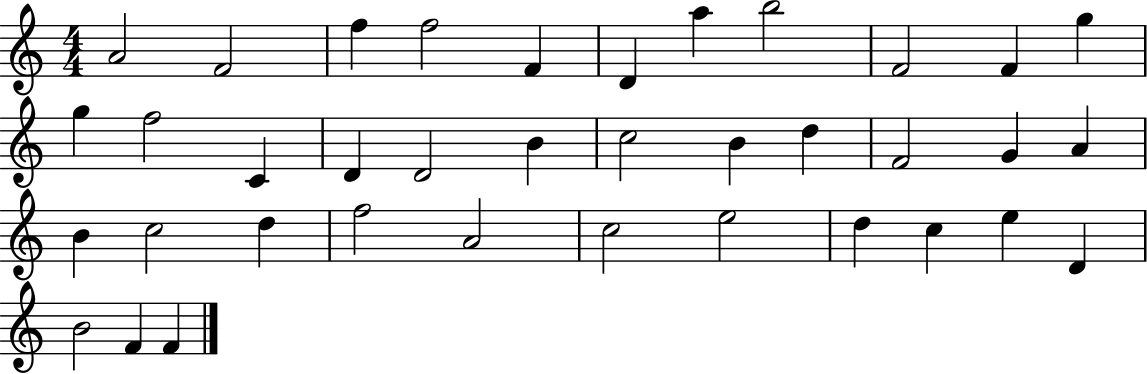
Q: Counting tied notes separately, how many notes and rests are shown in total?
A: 37